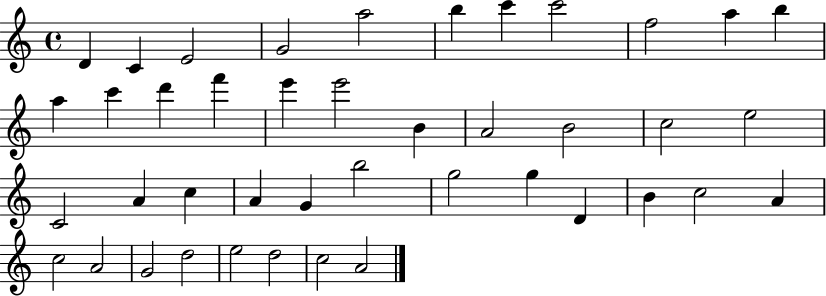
D4/q C4/q E4/h G4/h A5/h B5/q C6/q C6/h F5/h A5/q B5/q A5/q C6/q D6/q F6/q E6/q E6/h B4/q A4/h B4/h C5/h E5/h C4/h A4/q C5/q A4/q G4/q B5/h G5/h G5/q D4/q B4/q C5/h A4/q C5/h A4/h G4/h D5/h E5/h D5/h C5/h A4/h